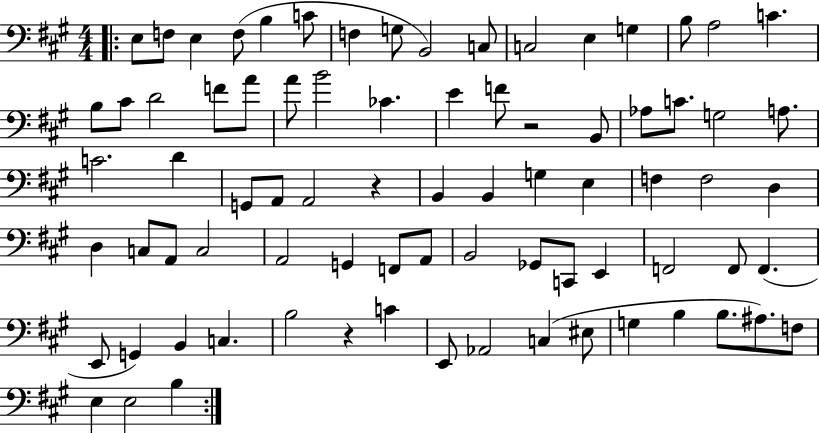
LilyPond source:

{
  \clef bass
  \numericTimeSignature
  \time 4/4
  \key a \major
  \repeat volta 2 { \bar ".|:" e8 f8 e4 f8( b4 c'8 | f4 g8 b,2) c8 | c2 e4 g4 | b8 a2 c'4. | \break b8 cis'8 d'2 f'8 a'8 | a'8 b'2 ces'4. | e'4 f'8 r2 b,8 | aes8 c'8. g2 a8. | \break c'2. d'4 | g,8 a,8 a,2 r4 | b,4 b,4 g4 e4 | f4 f2 d4 | \break d4 c8 a,8 c2 | a,2 g,4 f,8 a,8 | b,2 ges,8 c,8 e,4 | f,2 f,8 f,4.( | \break e,8 g,4) b,4 c4. | b2 r4 c'4 | e,8 aes,2 c4( eis8 | g4 b4 b8. ais8.) f8 | \break e4 e2 b4 | }
}